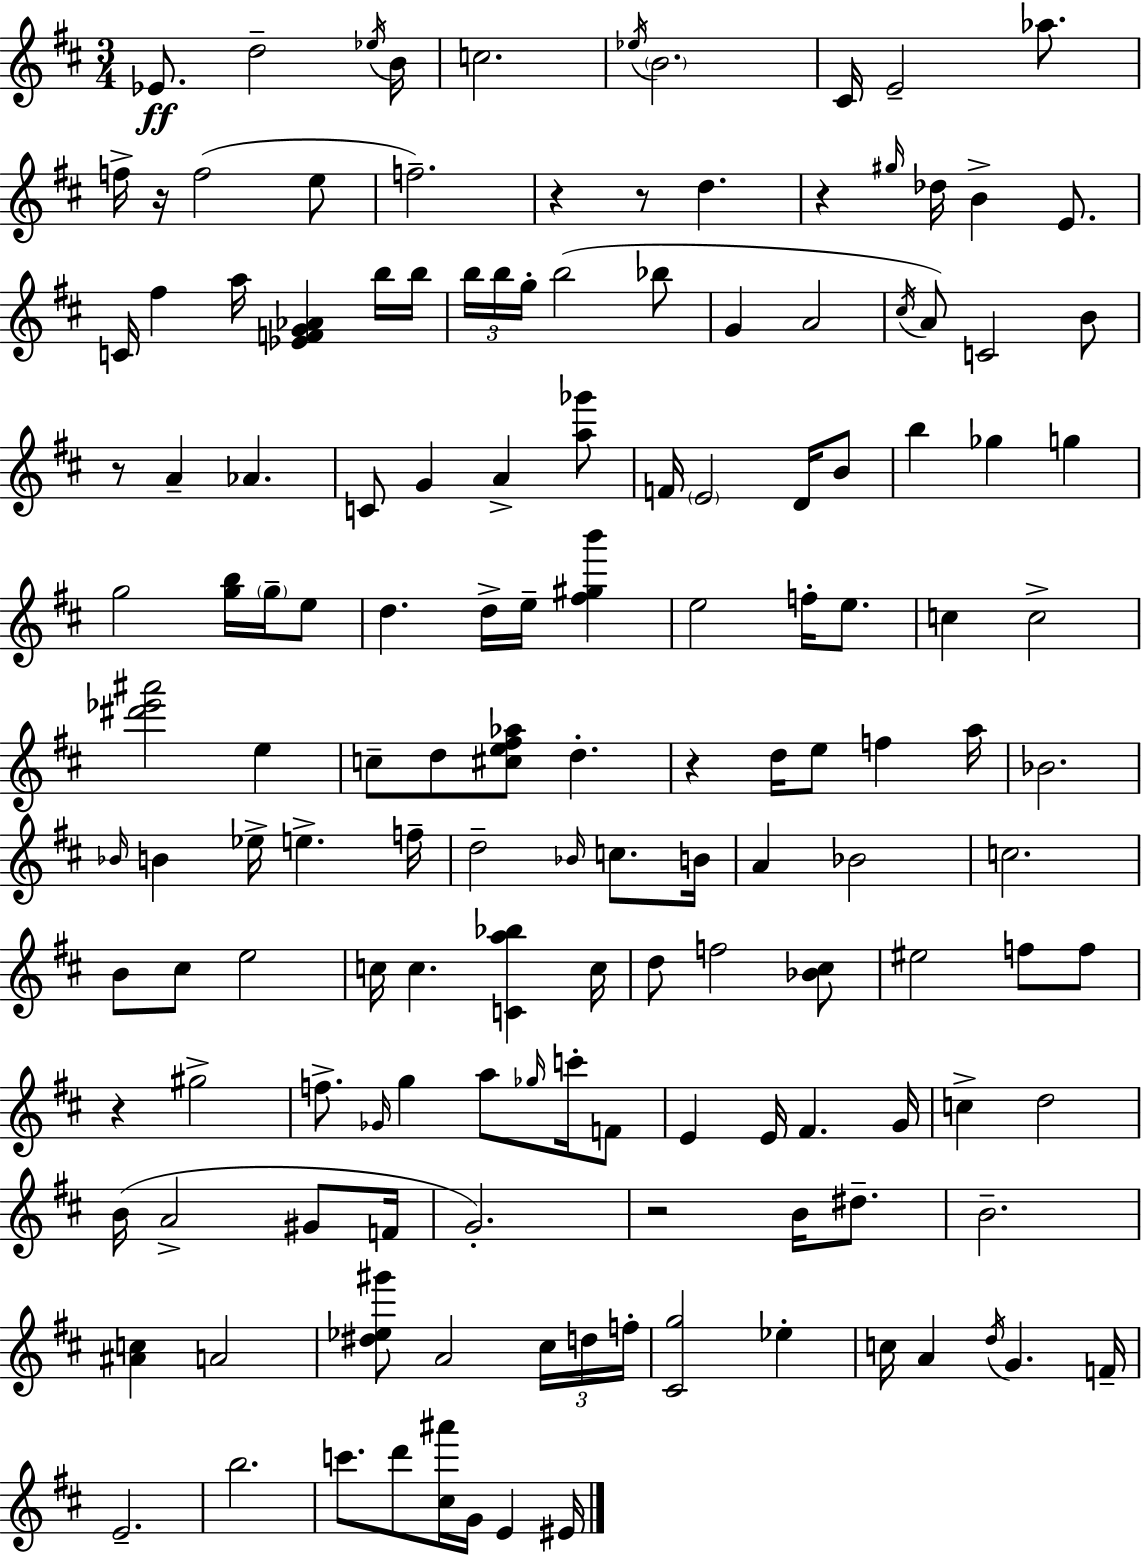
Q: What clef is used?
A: treble